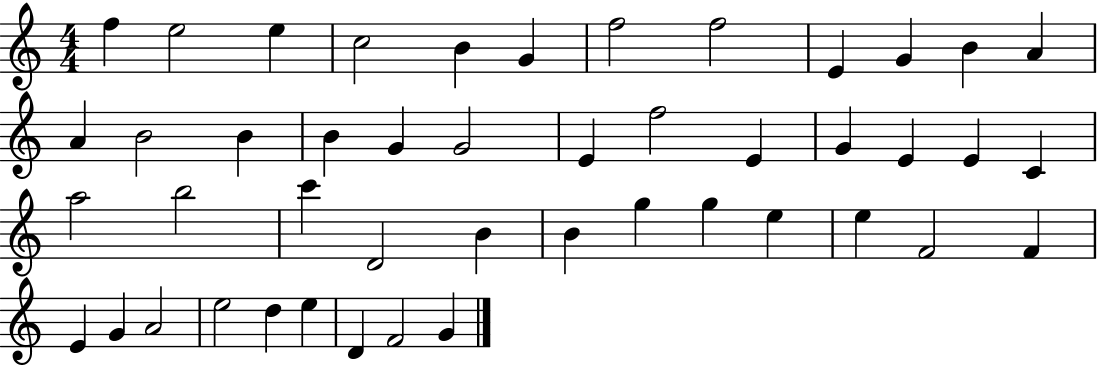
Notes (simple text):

F5/q E5/h E5/q C5/h B4/q G4/q F5/h F5/h E4/q G4/q B4/q A4/q A4/q B4/h B4/q B4/q G4/q G4/h E4/q F5/h E4/q G4/q E4/q E4/q C4/q A5/h B5/h C6/q D4/h B4/q B4/q G5/q G5/q E5/q E5/q F4/h F4/q E4/q G4/q A4/h E5/h D5/q E5/q D4/q F4/h G4/q